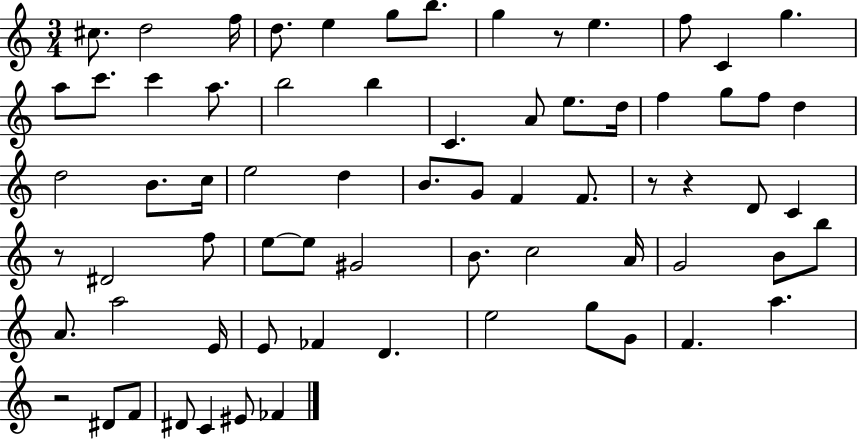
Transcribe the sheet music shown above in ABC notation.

X:1
T:
M:3/4
L:1/8
K:C
^c3/2 d4 f/2 | d3/2 e2 g b3/2 | g2 z e3 | f C2 g3 |
a c'3/2 c'2 a3/2 | b4 b2 | C3 A e3/2 d/2 | f2 g f d2 |
d4 B3/2 c/2 | e4 d2 | B3/2 G F2 F3/2 | z z2 D C2 |
z ^D4 f | e- e ^G4 | B3/2 c4 A/2 | G4 B b |
A3/2 a4 E/2 | E _F2 D3 | e4 g G | F3 a3 |
z4 ^D F | ^D C2 ^E _F2 |]